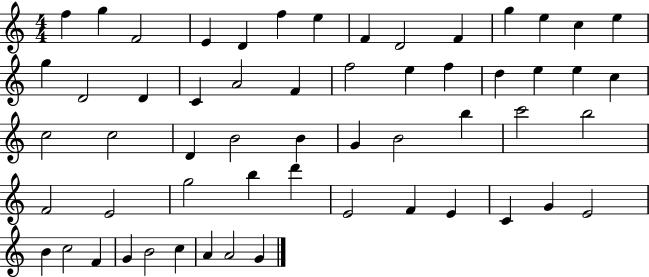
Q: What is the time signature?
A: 4/4